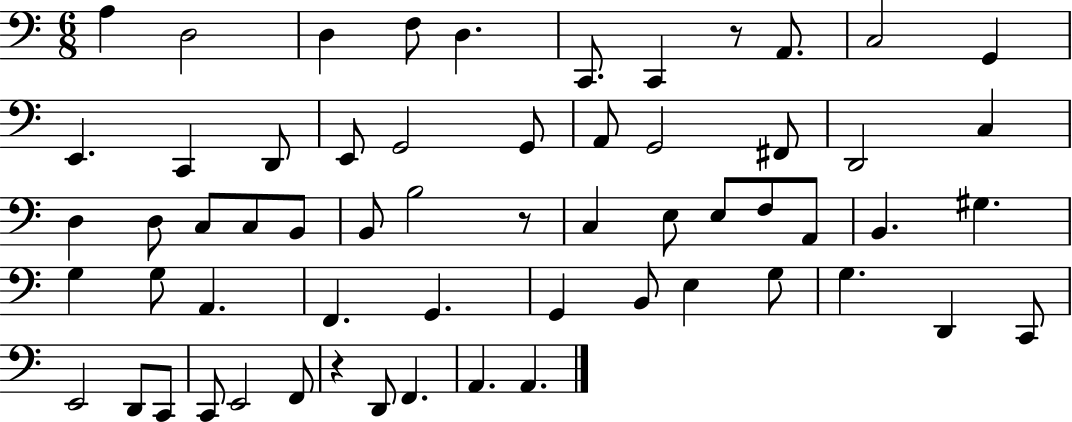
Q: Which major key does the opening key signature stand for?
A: C major